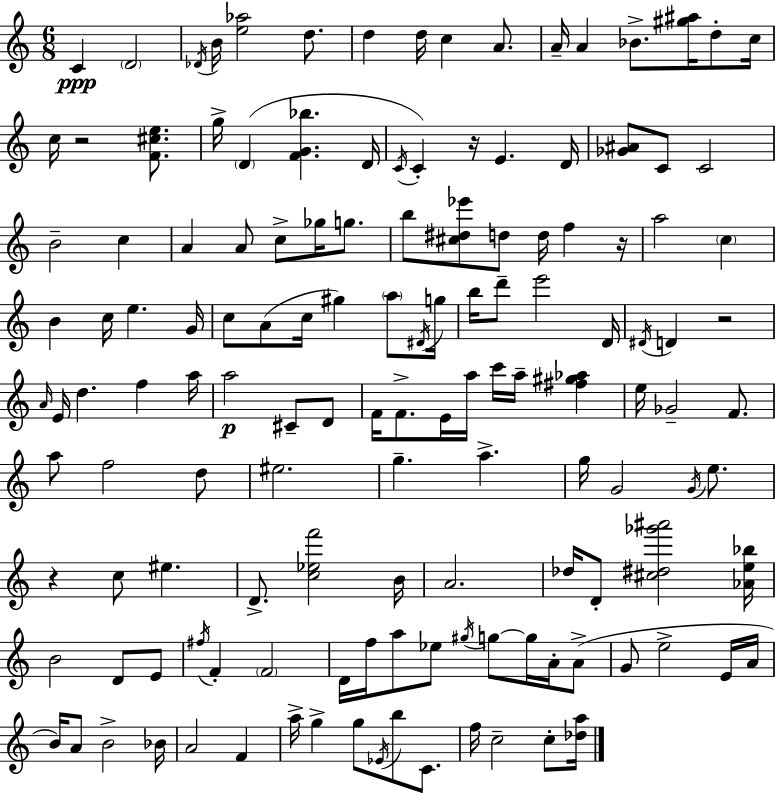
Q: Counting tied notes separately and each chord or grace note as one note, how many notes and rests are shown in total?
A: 138